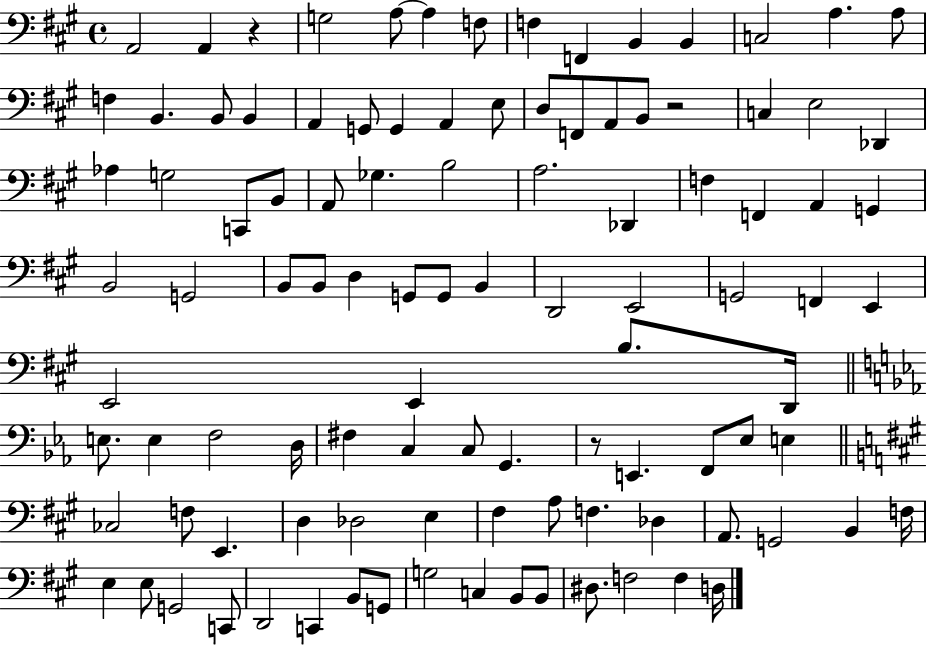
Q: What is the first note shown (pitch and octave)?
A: A2